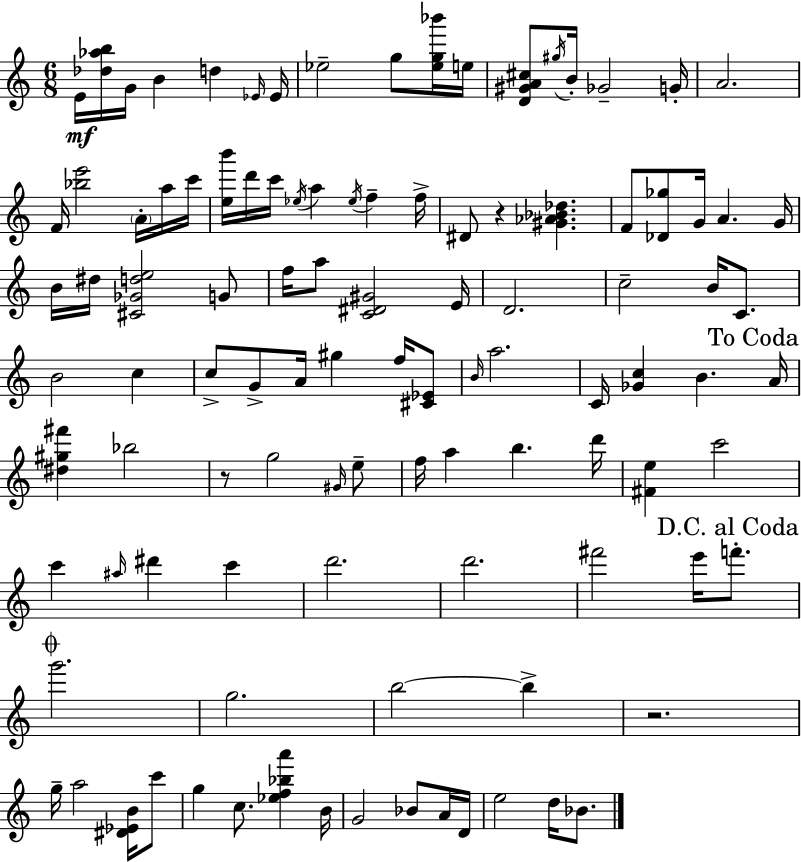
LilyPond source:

{
  \clef treble
  \numericTimeSignature
  \time 6/8
  \key a \minor
  e'16\mf <des'' aes'' b''>16 g'16 b'4 d''4 \grace { ees'16 } ees'16 | ees''2-- g''8 <ees'' g'' bes'''>16 e''16 | <d' gis' a' cis''>8 \acciaccatura { gis''16 } b'16-. ges'2-- g'16-. | a'2. | \break f'16 <bes'' e'''>2 \parenthesize a'16-. a''16 c'''16 | <e'' b'''>16 d'''16 c'''16 \acciaccatura { ees''16 } a''4 \acciaccatura { ees''16 } f''4-- f''16-> | dis'8 r4 <gis' aes' bes' des''>4. | f'8 <des' ges''>8 g'16 a'4. g'16 | \break b'16 dis''16 <cis' ges' d'' e''>2 g'8 | f''16 a''8 <c' dis' gis'>2 e'16 | d'2. | c''2-- b'16 c'8. | \break b'2 c''4 | c''8-> g'8-> a'16 gis''4 f''16 <cis' ees'>8 | \grace { b'16 } a''2. | c'16 <ges' c''>4 b'4. a'16 | \break \once \override Score.RehearsalMark.break-visibility = #begin-of-line-invisible \once \override Score.RehearsalMark.self-alignment-X = #RIGHT \mark "To Coda" <dis'' gis'' fis'''>4 bes''2 | r8 g''2 \grace { gis'16 } e''8-- | f''16 a''4 b''4. d'''16 | <fis' e''>4 c'''2 | \break c'''4 \grace { ais''16 } dis'''4 c'''4 | d'''2. | d'''2. | fis'''2 e'''16 f'''8.-. | \break \once \override Score.RehearsalMark.break-visibility = #begin-of-line-invisible \once \override Score.RehearsalMark.self-alignment-X = #RIGHT \mark "D.C. al Coda" <>^\markup { \musicglyph "scripts.coda" } g'''2. | g''2. | b''2~ b''4-> | r2. | \break g''16-- a''2 <dis' ees' b'>16 c'''8 | g''4 c''8. <ees'' f'' bes'' a'''>4 b'16 | g'2 bes'8 a'16 d'16 | e''2 d''16 bes'8. | \break \bar "|."
}